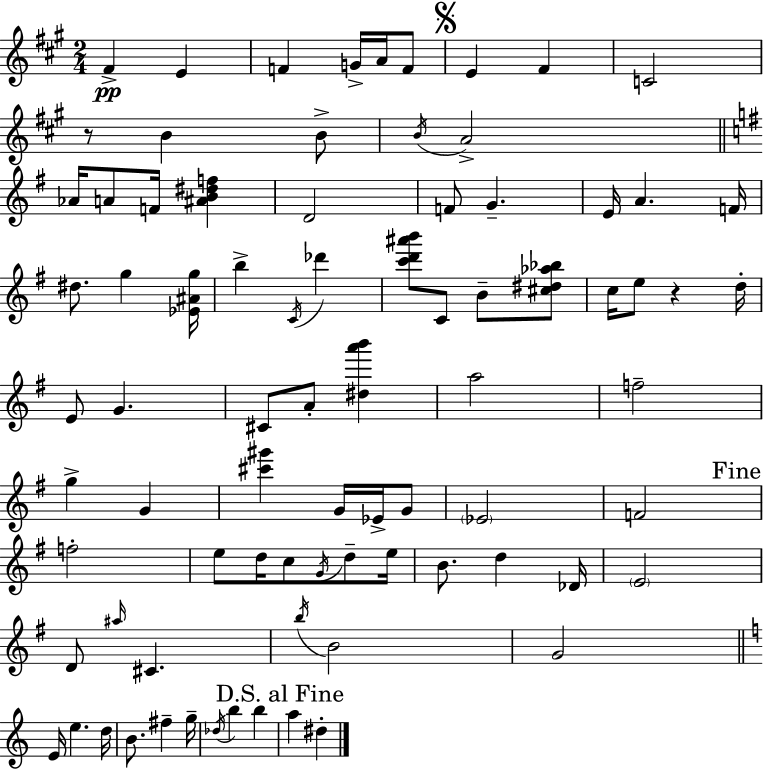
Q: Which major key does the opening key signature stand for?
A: A major